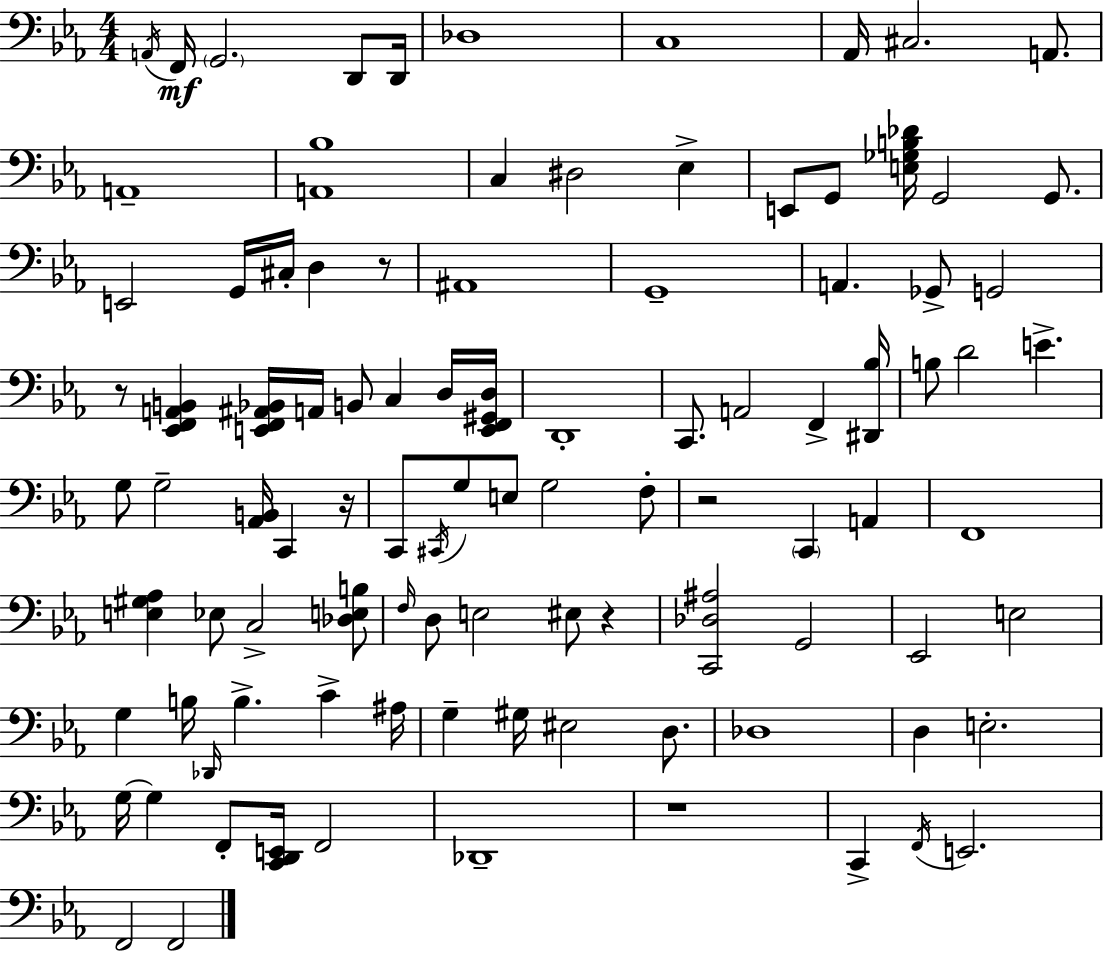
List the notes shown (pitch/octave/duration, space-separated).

{A2/s} F2/s G2/h. D2/e D2/s Db3/w C3/w Ab2/s C#3/h. A2/e. A2/w [A2,Bb3]/w C3/q D#3/h Eb3/q E2/e G2/e [E3,Gb3,B3,Db4]/s G2/h G2/e. E2/h G2/s C#3/s D3/q R/e A#2/w G2/w A2/q. Gb2/e G2/h R/e [Eb2,F2,A2,B2]/q [E2,F2,A#2,Bb2]/s A2/s B2/e C3/q D3/s [E2,F2,G#2,D3]/s D2/w C2/e. A2/h F2/q [D#2,Bb3]/s B3/e D4/h E4/q. G3/e G3/h [Ab2,B2]/s C2/q R/s C2/e {C#2/s} G3/e E3/e G3/h F3/e R/h C2/q A2/q F2/w [E3,G#3,Ab3]/q Eb3/e C3/h [Db3,E3,B3]/e {F3/s} D3/e E3/h E#3/e R/q [C2,Db3,A#3]/h G2/h Eb2/h E3/h G3/q B3/s {Db2/s} B3/q. C4/q A#3/s G3/q G#3/s E#3/h D3/e. Db3/w D3/q E3/h. G3/s G3/q F2/e [C2,D2,E2]/s F2/h Db2/w R/w C2/q {F2/s} E2/h. F2/h F2/h